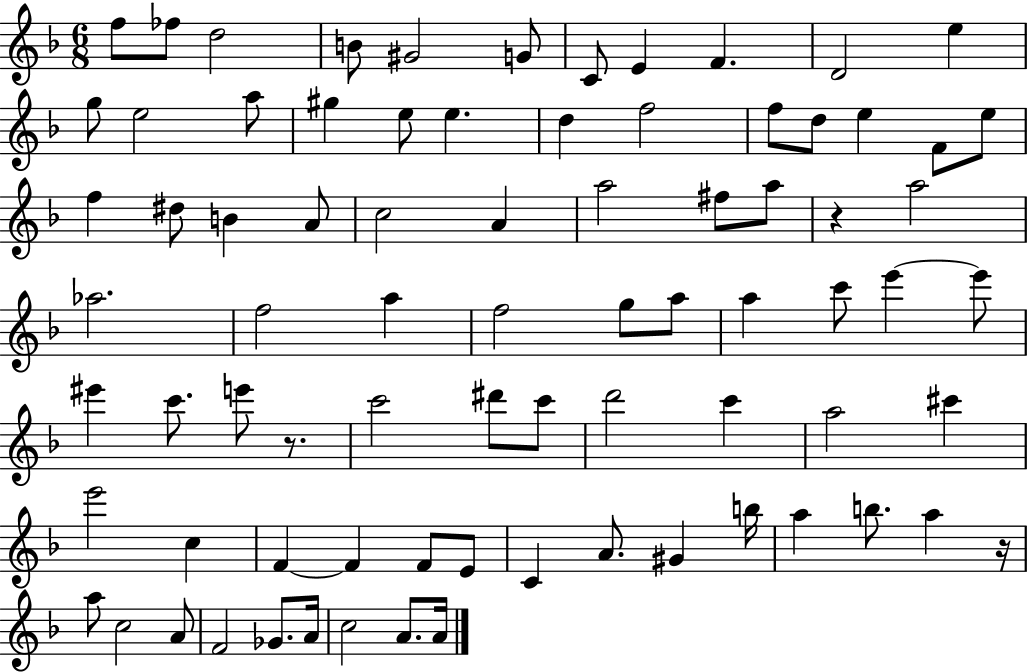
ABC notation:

X:1
T:
M:6/8
L:1/8
K:F
f _f d4 | =B ^G4 =G | C E2 F3 | D4 e2 |
g e4 a | ^g2 e e3 | d2 f4 | f d e2 F e |
f2 ^d =B2 A | c4 A2 | a4 ^f a | z2 a4 |
_a6 | f4 a2 | f4 g a | a2 c' e'2- e' |
^e'2 c'3/2 =e' z3/2 | c'4 ^d' c' | d'4 c'2 | a4 ^c'2 |
e'4 c2 | F2- F2 F E | C2 A3/2 ^G2 =b/2 | a2 =b3/2 a2 z/2 |
a c4 A | F4 _G3/2 A/2 | c4 A3/2 A/2 |]